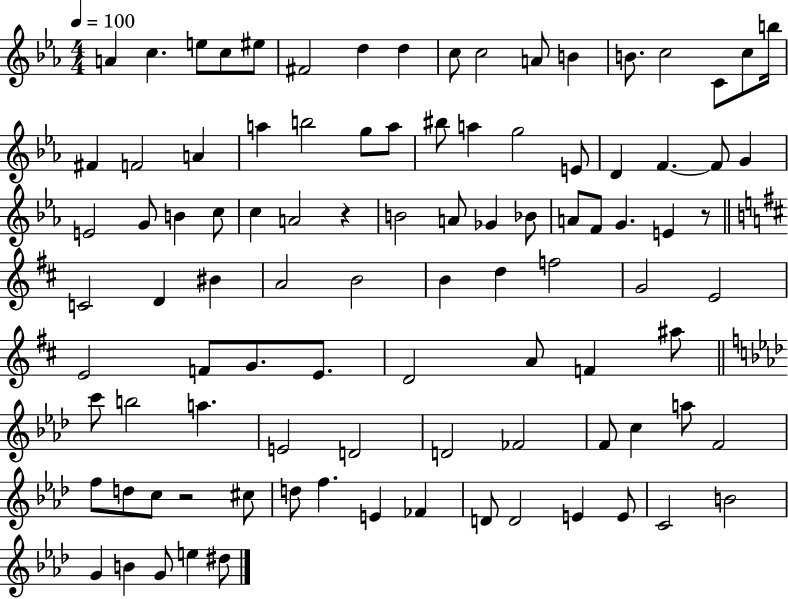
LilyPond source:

{
  \clef treble
  \numericTimeSignature
  \time 4/4
  \key ees \major
  \tempo 4 = 100
  a'4 c''4. e''8 c''8 eis''8 | fis'2 d''4 d''4 | c''8 c''2 a'8 b'4 | b'8. c''2 c'8 c''8 b''16 | \break fis'4 f'2 a'4 | a''4 b''2 g''8 a''8 | bis''8 a''4 g''2 e'8 | d'4 f'4.~ f'8 g'4 | \break e'2 g'8 b'4 c''8 | c''4 a'2 r4 | b'2 a'8 ges'4 bes'8 | a'8 f'8 g'4. e'4 r8 | \break \bar "||" \break \key d \major c'2 d'4 bis'4 | a'2 b'2 | b'4 d''4 f''2 | g'2 e'2 | \break e'2 f'8 g'8. e'8. | d'2 a'8 f'4 ais''8 | \bar "||" \break \key aes \major c'''8 b''2 a''4. | e'2 d'2 | d'2 fes'2 | f'8 c''4 a''8 f'2 | \break f''8 d''8 c''8 r2 cis''8 | d''8 f''4. e'4 fes'4 | d'8 d'2 e'4 e'8 | c'2 b'2 | \break g'4 b'4 g'8 e''4 dis''8 | \bar "|."
}